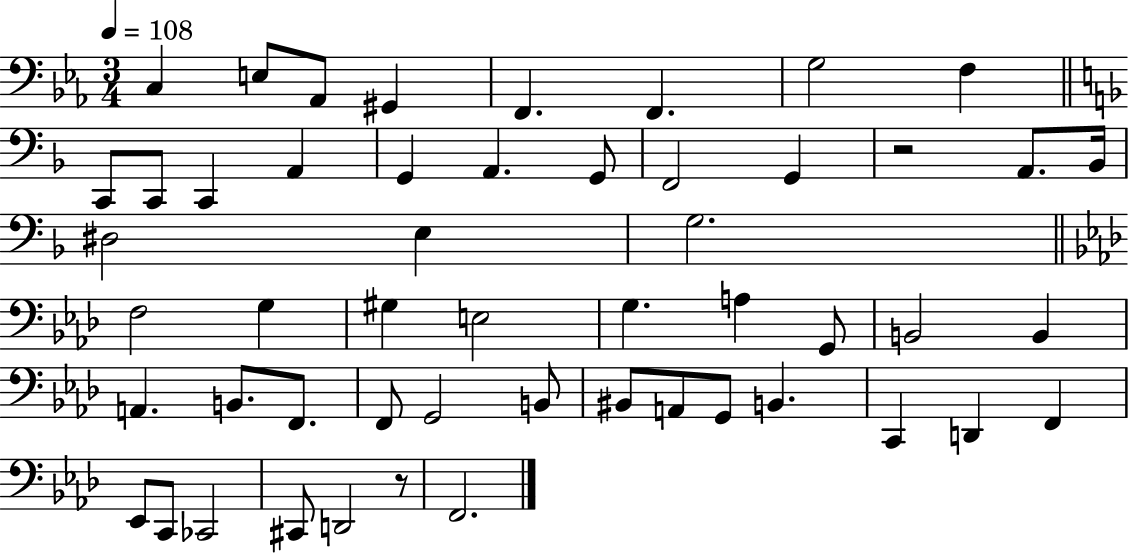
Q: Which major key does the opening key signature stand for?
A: Eb major